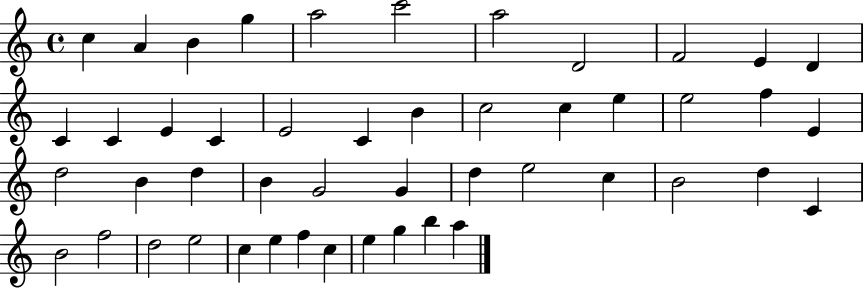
{
  \clef treble
  \time 4/4
  \defaultTimeSignature
  \key c \major
  c''4 a'4 b'4 g''4 | a''2 c'''2 | a''2 d'2 | f'2 e'4 d'4 | \break c'4 c'4 e'4 c'4 | e'2 c'4 b'4 | c''2 c''4 e''4 | e''2 f''4 e'4 | \break d''2 b'4 d''4 | b'4 g'2 g'4 | d''4 e''2 c''4 | b'2 d''4 c'4 | \break b'2 f''2 | d''2 e''2 | c''4 e''4 f''4 c''4 | e''4 g''4 b''4 a''4 | \break \bar "|."
}